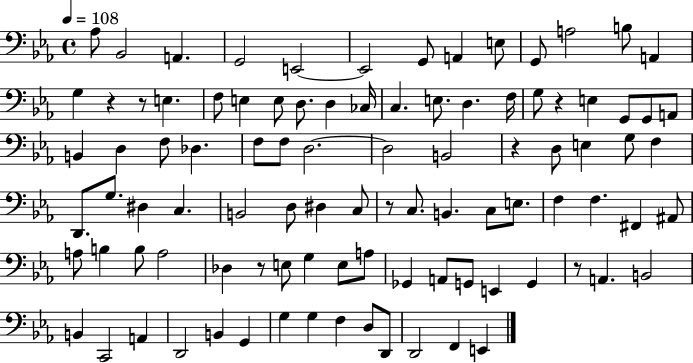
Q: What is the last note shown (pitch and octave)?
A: E2